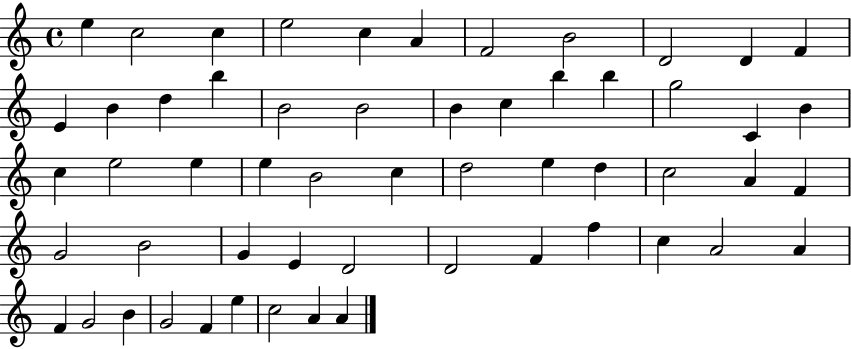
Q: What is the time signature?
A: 4/4